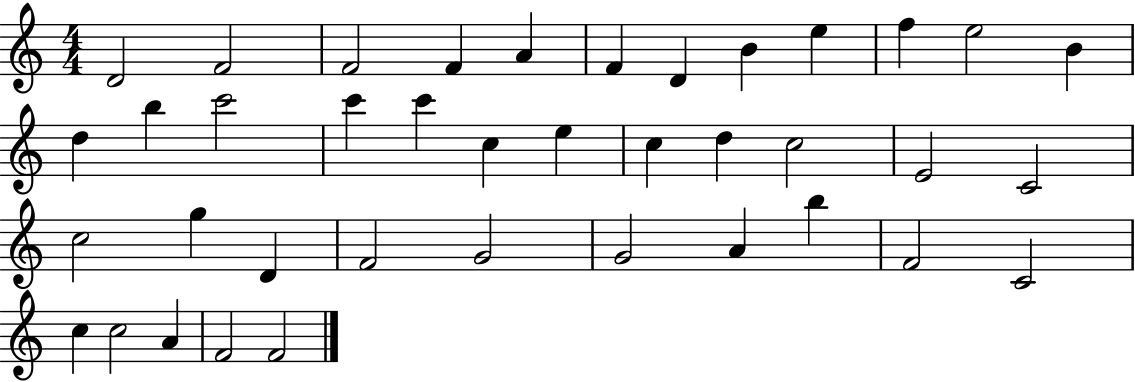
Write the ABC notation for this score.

X:1
T:
M:4/4
L:1/8
K:C
D4 F4 | F4 F2 A2 | F2 D2 B2 e2 | f2 e4 B2 |
d2 b2 c'4 | c'2 c'2 c2 e2 | c2 d2 c4 | E4 C4 |
c4 g2 D2 | F4 G4 | G4 A2 b2 | F4 C4 |
c2 c4 A2 | F4 F4 |]